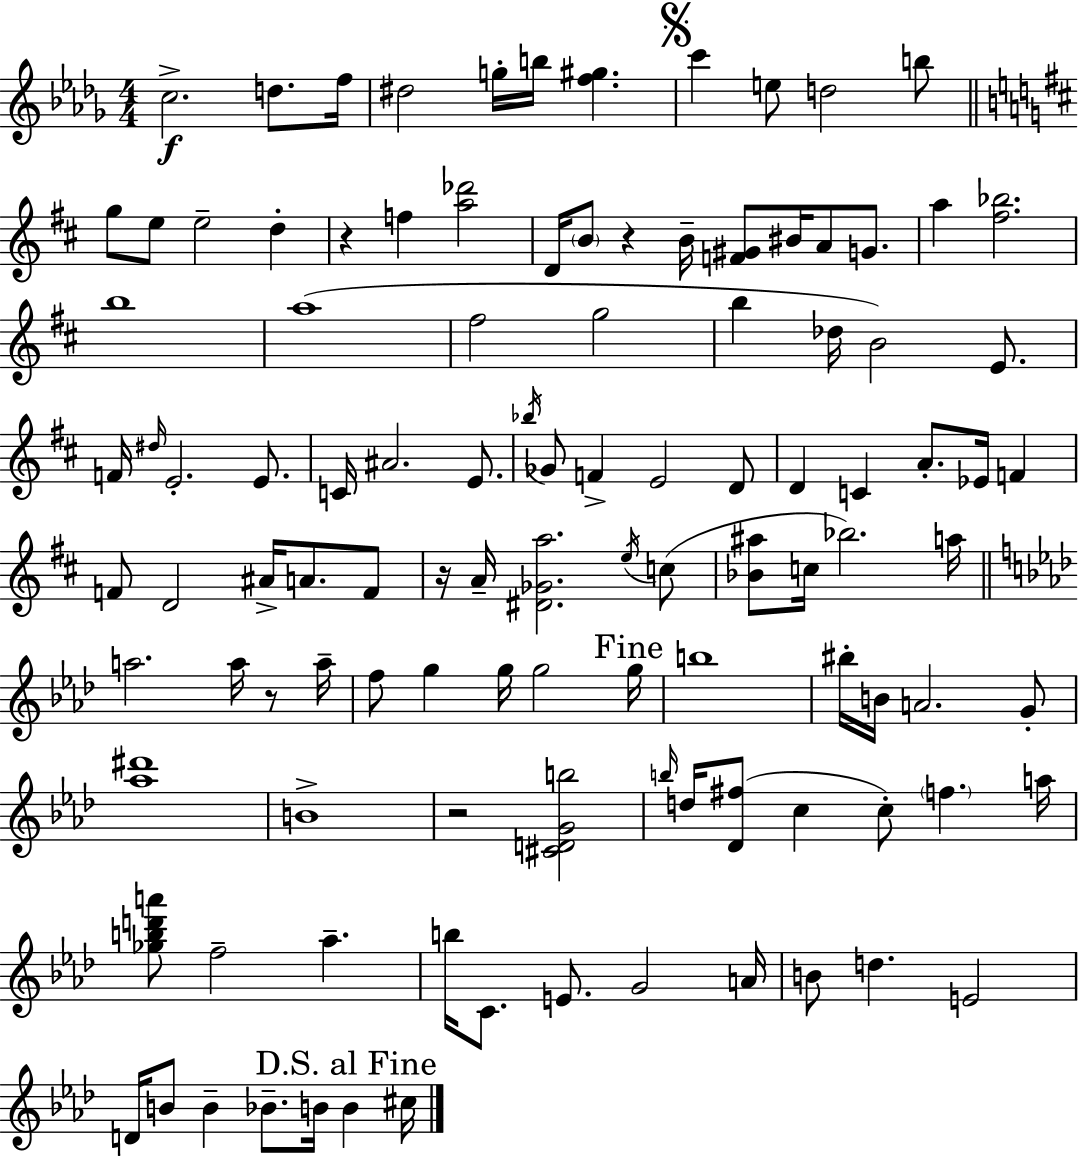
{
  \clef treble
  \numericTimeSignature
  \time 4/4
  \key bes \minor
  c''2.->\f d''8. f''16 | dis''2 g''16-. b''16 <f'' gis''>4. | \mark \markup { \musicglyph "scripts.segno" } c'''4 e''8 d''2 b''8 | \bar "||" \break \key d \major g''8 e''8 e''2-- d''4-. | r4 f''4 <a'' des'''>2 | d'16 \parenthesize b'8 r4 b'16-- <f' gis'>8 bis'16 a'8 g'8. | a''4 <fis'' bes''>2. | \break b''1 | a''1( | fis''2 g''2 | b''4 des''16 b'2) e'8. | \break f'16 \grace { dis''16 } e'2.-. e'8. | c'16 ais'2. e'8. | \acciaccatura { bes''16 } ges'8 f'4-> e'2 d'8 | d'4 c'4 a'8.-. ees'16 f'4 | \break f'8 d'2 ais'16-> a'8. f'8 | r16 a'16-- <dis' ges' a''>2. \acciaccatura { e''16 } c''8( | <bes' ais''>8 c''16 bes''2.) a''16 | \bar "||" \break \key aes \major a''2. a''16 r8 a''16-- | f''8 g''4 g''16 g''2 g''16 | \once \override Score.RehearsalMark.break-visibility = #begin-of-line-invisible \once \override Score.RehearsalMark.self-alignment-X = #RIGHT \mark "Fine" b''1 | bis''16-. b'16 a'2. g'8-. | \break <aes'' dis'''>1 | b'1-> | r2 <cis' d' g' b''>2 | \grace { b''16 } d''16 <des' fis''>8( c''4 c''8-.) \parenthesize f''4. a''16 | \break <ges'' b'' d''' a'''>8 f''2-- aes''4.-- | b''16 c'8. e'8. g'2 a'16 | b'8 d''4. e'2 | d'16 b'8 b'4-- bes'8.-- b'16 b'4 cis''16 | \break \once \override Score.RehearsalMark.break-visibility = #begin-of-line-invisible \once \override Score.RehearsalMark.self-alignment-X = #RIGHT \mark "D.S. al Fine" \bar "|."
}